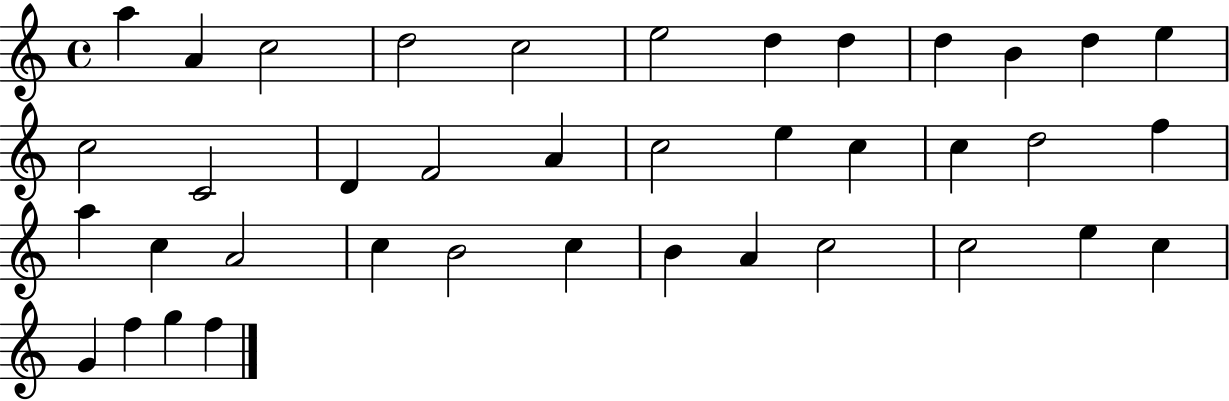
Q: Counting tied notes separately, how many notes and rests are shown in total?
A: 39